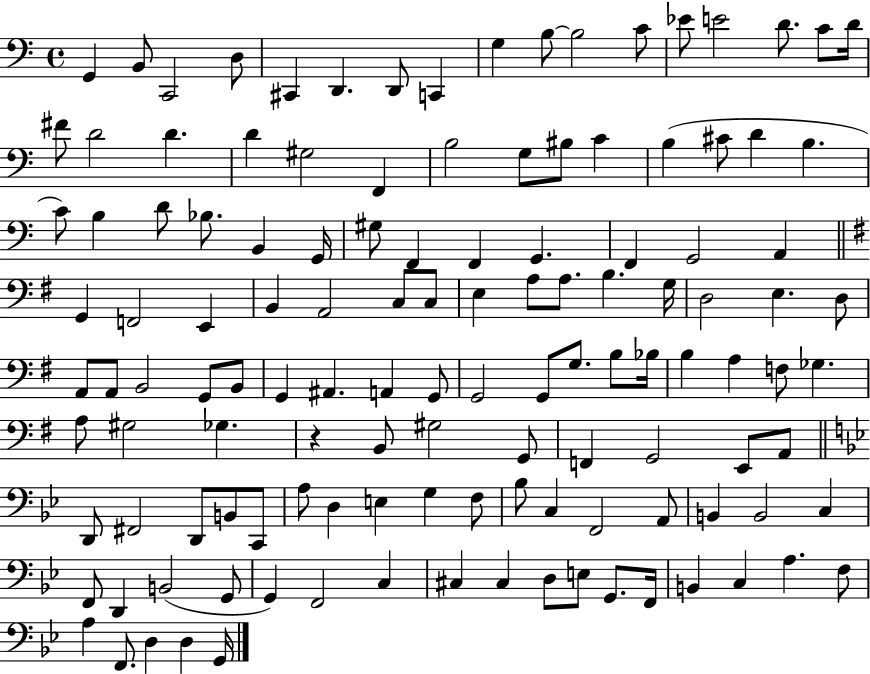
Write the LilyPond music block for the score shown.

{
  \clef bass
  \time 4/4
  \defaultTimeSignature
  \key c \major
  g,4 b,8 c,2 d8 | cis,4 d,4. d,8 c,4 | g4 b8~ b2 c'8 | ees'8 e'2 d'8. c'8 d'16 | \break fis'8 d'2 d'4. | d'4 gis2 f,4 | b2 g8 bis8 c'4 | b4( cis'8 d'4 b4. | \break c'8) b4 d'8 bes8. b,4 g,16 | gis8 f,4 f,4 g,4. | f,4 g,2 a,4 | \bar "||" \break \key g \major g,4 f,2 e,4 | b,4 a,2 c8 c8 | e4 a8 a8. b4. g16 | d2 e4. d8 | \break a,8 a,8 b,2 g,8 b,8 | g,4 ais,4. a,4 g,8 | g,2 g,8 g8. b8 bes16 | b4 a4 f8 ges4. | \break a8 gis2 ges4. | r4 b,8 gis2 g,8 | f,4 g,2 e,8 a,8 | \bar "||" \break \key bes \major d,8 fis,2 d,8 b,8 c,8 | a8 d4 e4 g4 f8 | bes8 c4 f,2 a,8 | b,4 b,2 c4 | \break f,8 d,4 b,2( g,8 | g,4) f,2 c4 | cis4 cis4 d8 e8 g,8. f,16 | b,4 c4 a4. f8 | \break a4 f,8. d4 d4 g,16 | \bar "|."
}